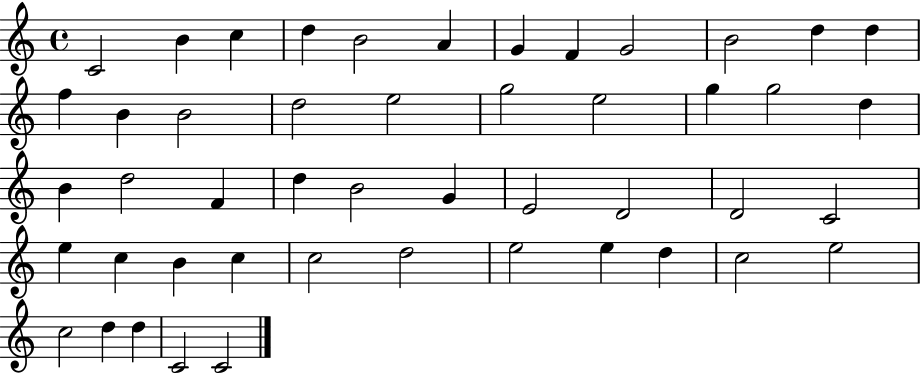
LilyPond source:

{
  \clef treble
  \time 4/4
  \defaultTimeSignature
  \key c \major
  c'2 b'4 c''4 | d''4 b'2 a'4 | g'4 f'4 g'2 | b'2 d''4 d''4 | \break f''4 b'4 b'2 | d''2 e''2 | g''2 e''2 | g''4 g''2 d''4 | \break b'4 d''2 f'4 | d''4 b'2 g'4 | e'2 d'2 | d'2 c'2 | \break e''4 c''4 b'4 c''4 | c''2 d''2 | e''2 e''4 d''4 | c''2 e''2 | \break c''2 d''4 d''4 | c'2 c'2 | \bar "|."
}